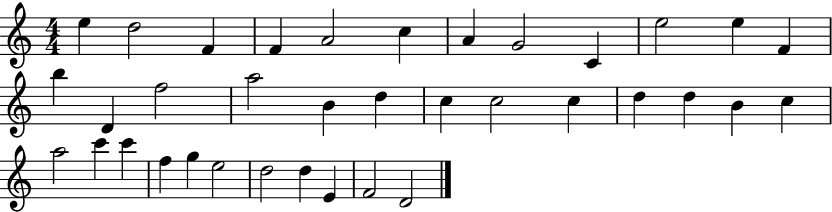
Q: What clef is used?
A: treble